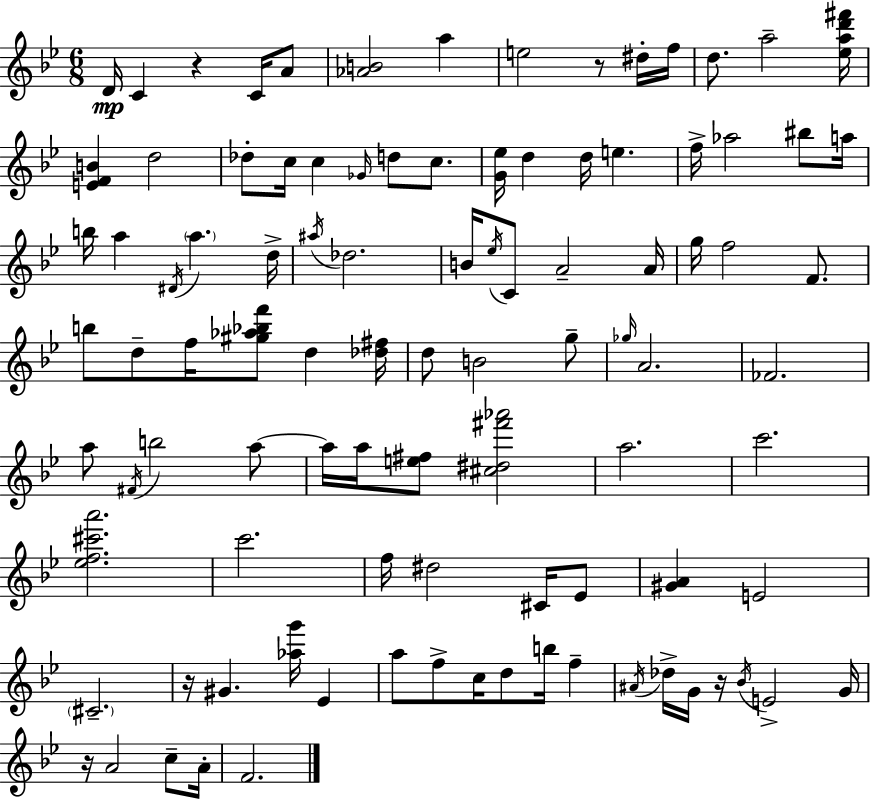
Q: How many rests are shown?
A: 5